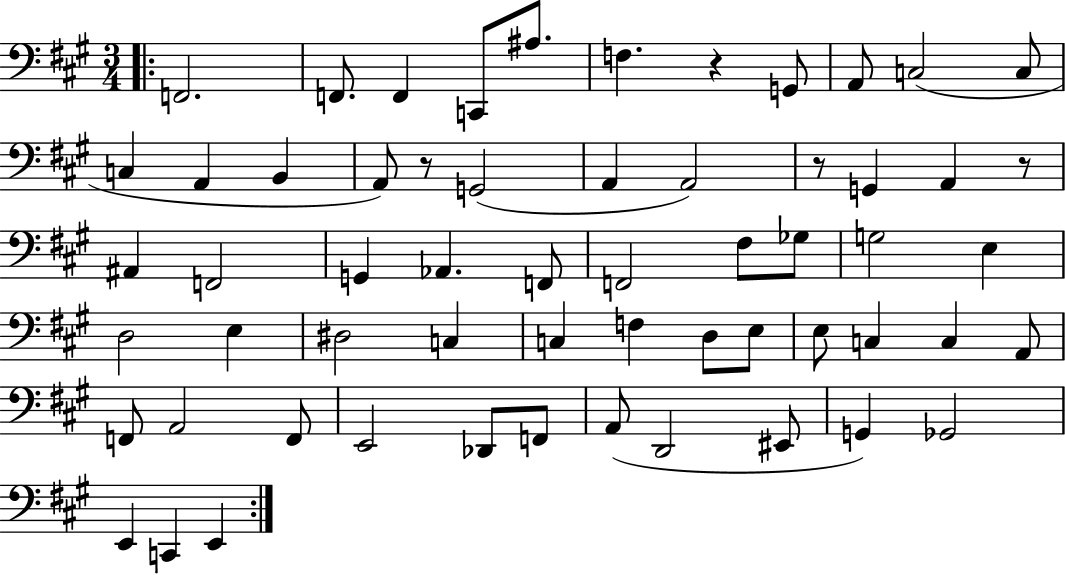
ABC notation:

X:1
T:
M:3/4
L:1/8
K:A clef=bass
|: =F,,6 | =F,,3/2 =F,,2 =C,, ^A,3/2 | =F,3 z2 =G,, | A,, (=C,4 =C, |
=C,2 A,,2 B,,2 | A,,) z (=G,,4 | A,,2 A,,4) | z =G,,2 A,,2 z |
^A,,2 =F,,4 | =G,,2 _A,,3 =F,, | =F,,4 ^F, _G, | =G,4 E,2 |
D,4 E,2 | ^D,4 =C,2 | =C,2 =F,2 D, E, | E, =C,2 =C,2 A,, |
=F,, A,,4 =F,, | E,,4 _D,, =F,, | (A,, D,,4 ^E,, | =G,,2) _G,,4 |
E,,2 =C,,2 E,,2 :|